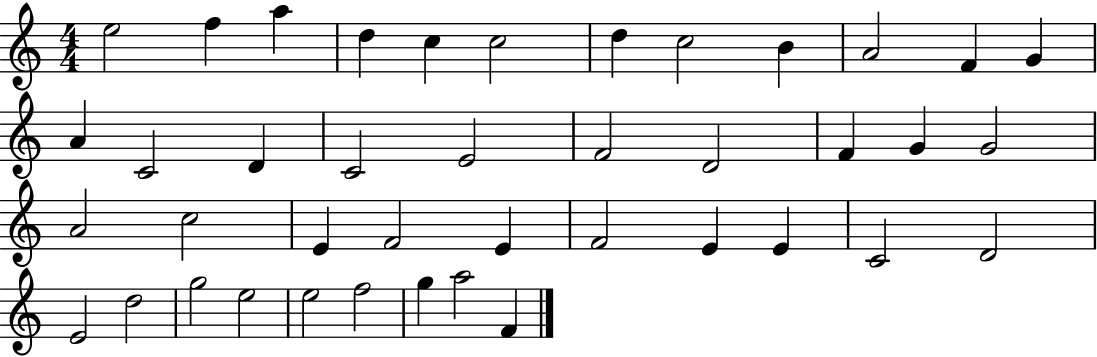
X:1
T:
M:4/4
L:1/8
K:C
e4 f2 a2 | d2 c2 c4 | d2 c4 B2 | A4 F2 G2 |
A2 C4 D2 | C4 E4 | F4 D4 | F2 G2 G4 |
A4 c4 | E2 F4 E2 | F4 E2 E2 | C4 D4 |
E4 d4 | g4 e4 | e4 f4 | g2 a4 F2 |]